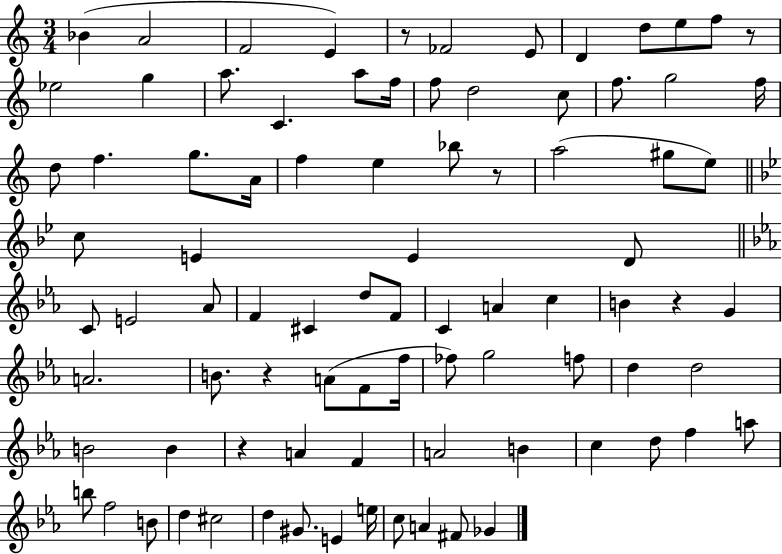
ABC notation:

X:1
T:
M:3/4
L:1/8
K:C
(_B2 A4 | F4 E2) | z _F4 E | D2 d e f z |
_e4 g2 | a3/2 C3 a f/2 | f d4 c | f3/2 g4 f/2 |
d f3 g3/2 A/2 | f2 e2 _b z | (a4 ^g e) ||
K:Bb
c =E2 =E2 D ||
K:Eb
C =E4 A | F2 ^C2 d F | C2 =A2 c2 | =B2 z2 G2 |
=A6 | =B3/2 z2 (=A F f/2 | _f) g4 =f | d2 d4 |
=B4 =B2 | z2 =A2 F2 | =A4 =B2 | c2 d f2 =a |
=b f4 =B | d2 ^c4 | d2 ^G3/2 =E2 =e/2 | c =A2 ^F _G2 |]